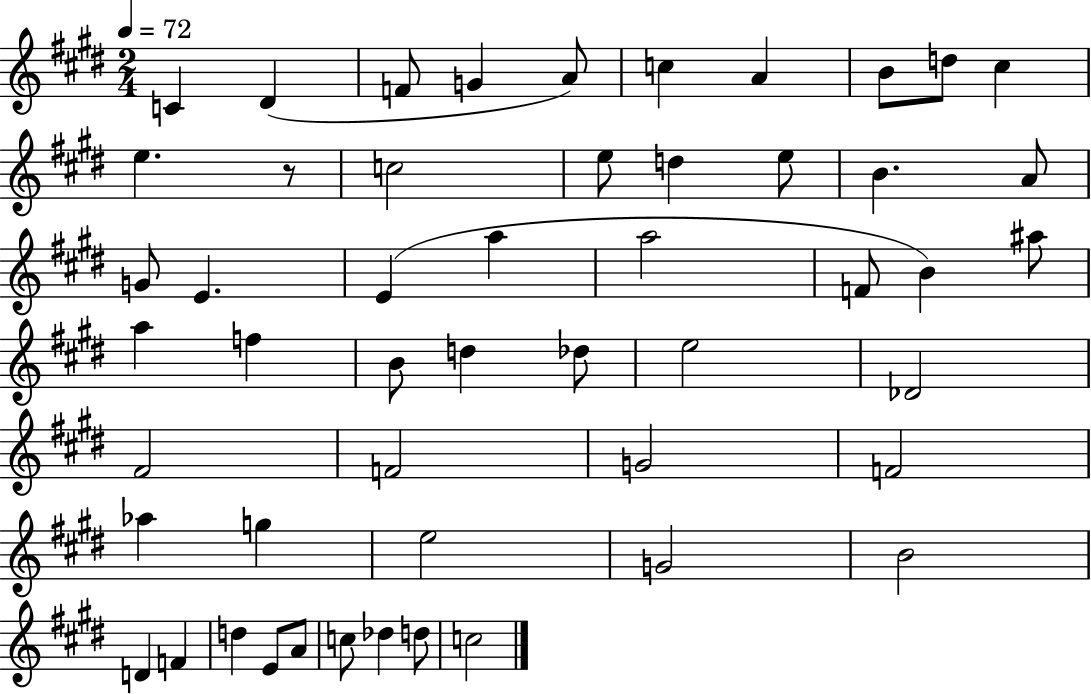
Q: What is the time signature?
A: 2/4